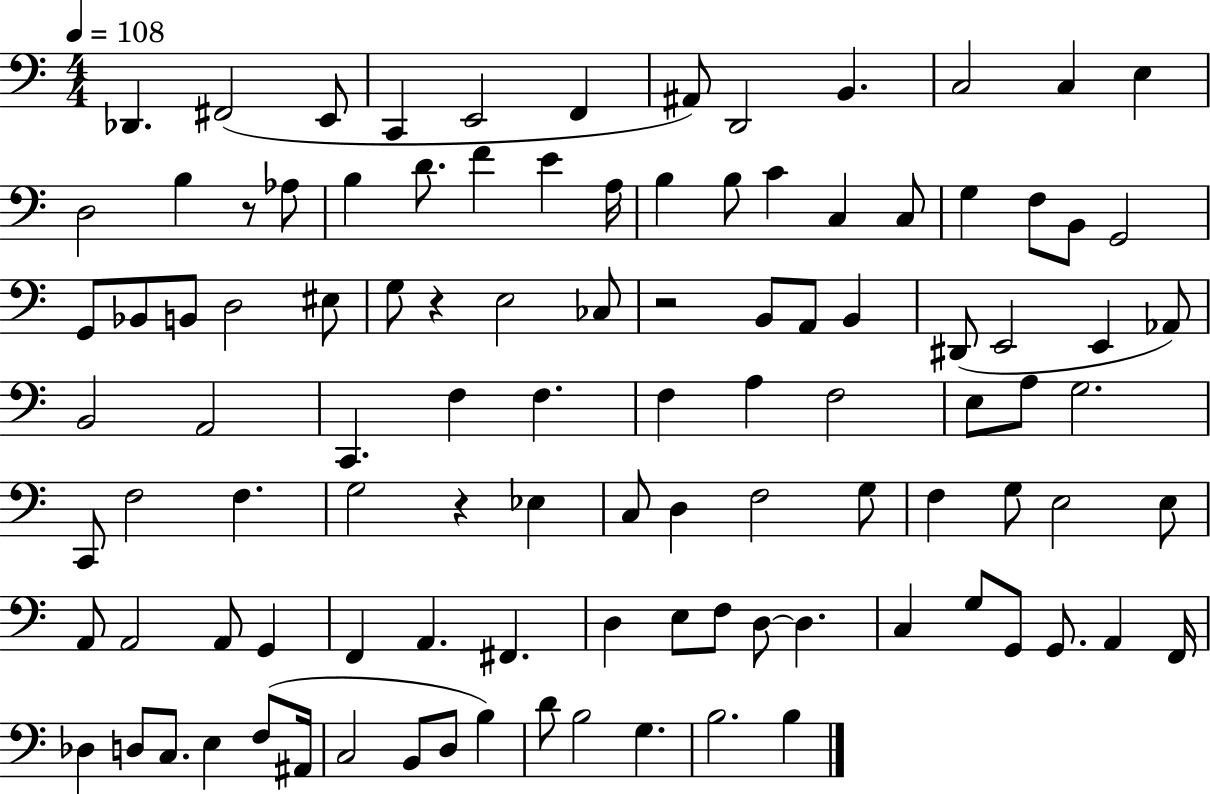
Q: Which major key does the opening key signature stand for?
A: C major